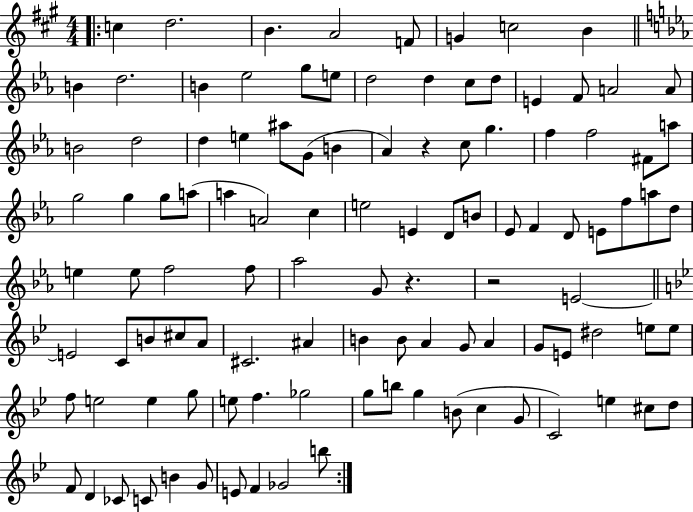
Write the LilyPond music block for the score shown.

{
  \clef treble
  \numericTimeSignature
  \time 4/4
  \key a \major
  \repeat volta 2 { \bar ".|:" c''4 d''2. | b'4. a'2 f'8 | g'4 c''2 b'4 | \bar "||" \break \key c \minor b'4 d''2. | b'4 ees''2 g''8 e''8 | d''2 d''4 c''8 d''8 | e'4 f'8 a'2 a'8 | \break b'2 d''2 | d''4 e''4 ais''8 g'8( b'4 | aes'4) r4 c''8 g''4. | f''4 f''2 fis'8 a''8 | \break g''2 g''4 g''8 a''8( | a''4 a'2) c''4 | e''2 e'4 d'8 b'8 | ees'8 f'4 d'8 e'8 f''8 a''8 d''8 | \break e''4 e''8 f''2 f''8 | aes''2 g'8 r4. | r2 e'2~ | \bar "||" \break \key g \minor e'2 c'8 b'8 cis''8 a'8 | cis'2. ais'4 | b'4 b'8 a'4 g'8 a'4 | g'8 e'8 dis''2 e''8 e''8 | \break f''8 e''2 e''4 g''8 | e''8 f''4. ges''2 | g''8 b''8 g''4 b'8( c''4 g'8 | c'2) e''4 cis''8 d''8 | \break f'8 d'4 ces'8 c'8 b'4 g'8 | e'8 f'4 ges'2 b''8 | }
}